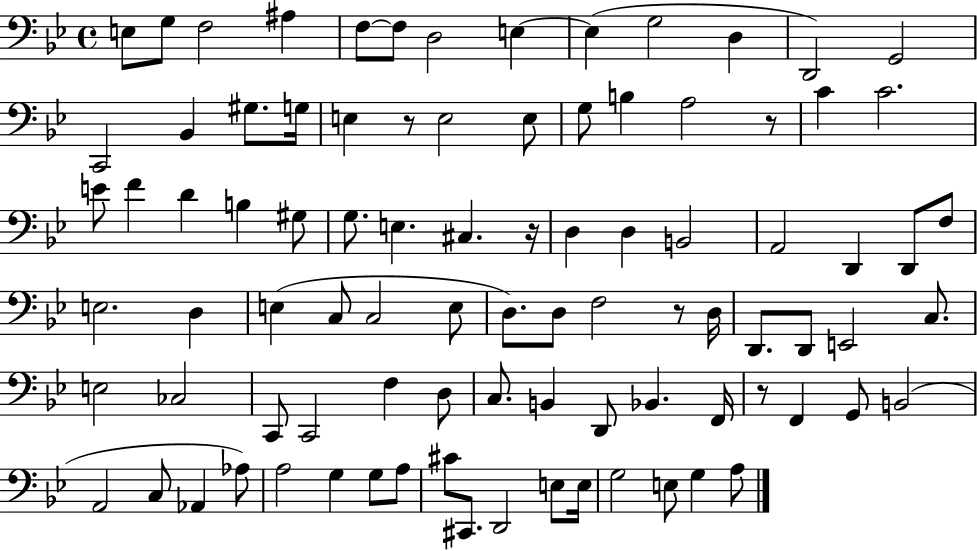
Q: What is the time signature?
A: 4/4